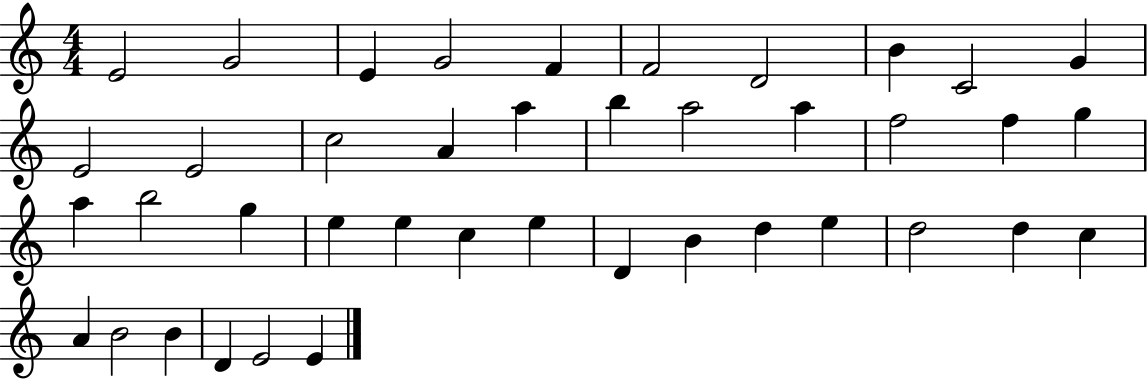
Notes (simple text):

E4/h G4/h E4/q G4/h F4/q F4/h D4/h B4/q C4/h G4/q E4/h E4/h C5/h A4/q A5/q B5/q A5/h A5/q F5/h F5/q G5/q A5/q B5/h G5/q E5/q E5/q C5/q E5/q D4/q B4/q D5/q E5/q D5/h D5/q C5/q A4/q B4/h B4/q D4/q E4/h E4/q